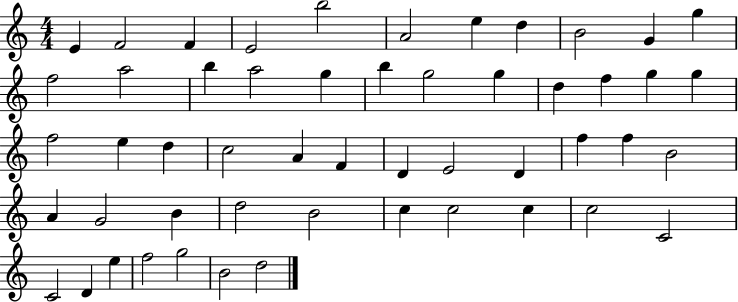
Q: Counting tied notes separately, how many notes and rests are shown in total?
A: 52